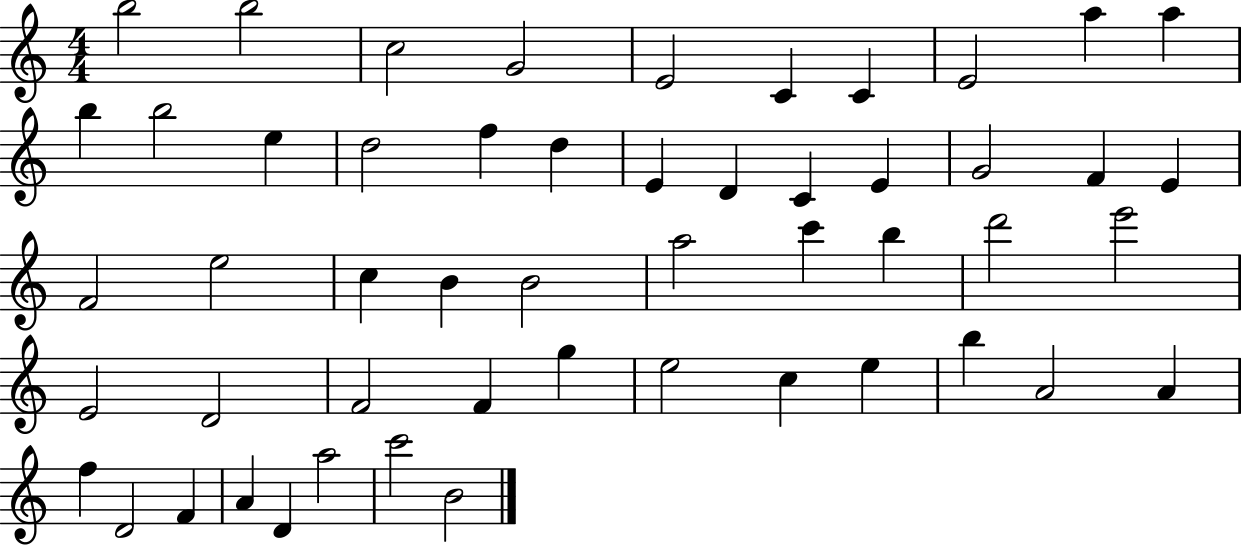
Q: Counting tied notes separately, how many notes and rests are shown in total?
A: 52